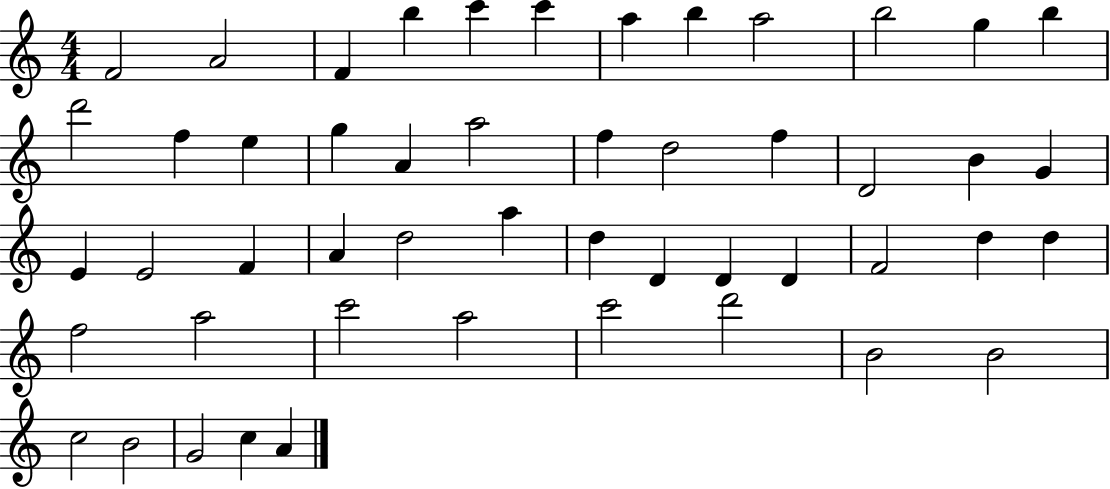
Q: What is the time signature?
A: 4/4